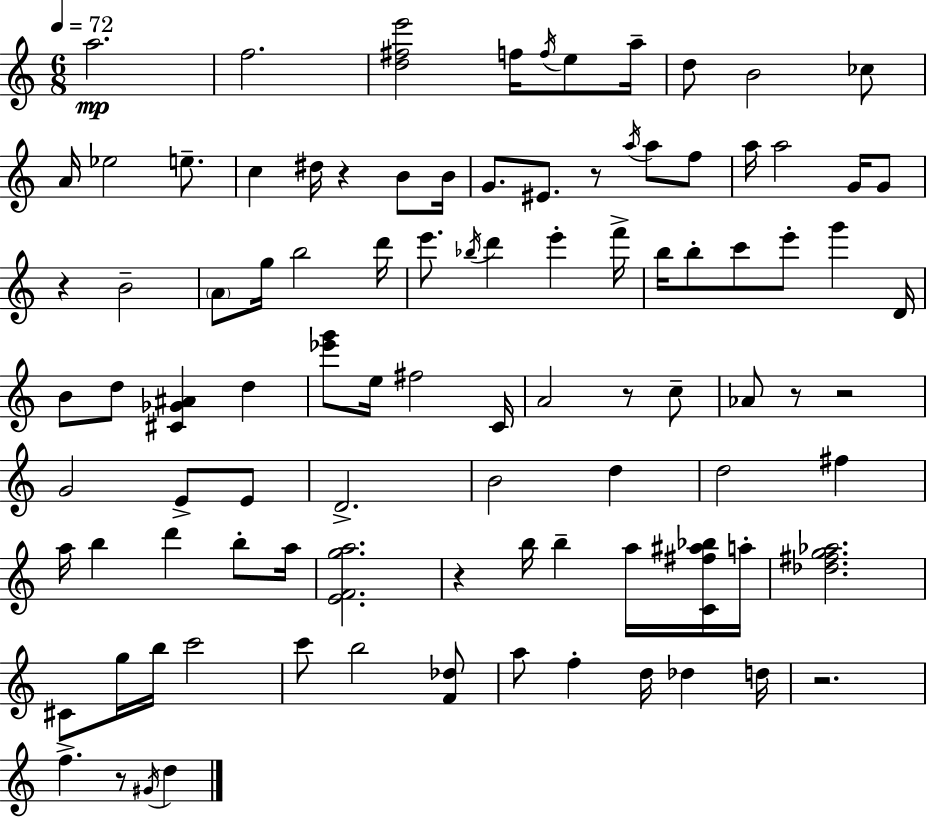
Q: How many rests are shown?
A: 9